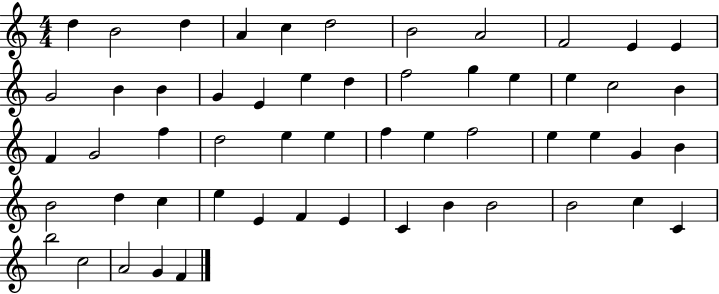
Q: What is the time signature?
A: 4/4